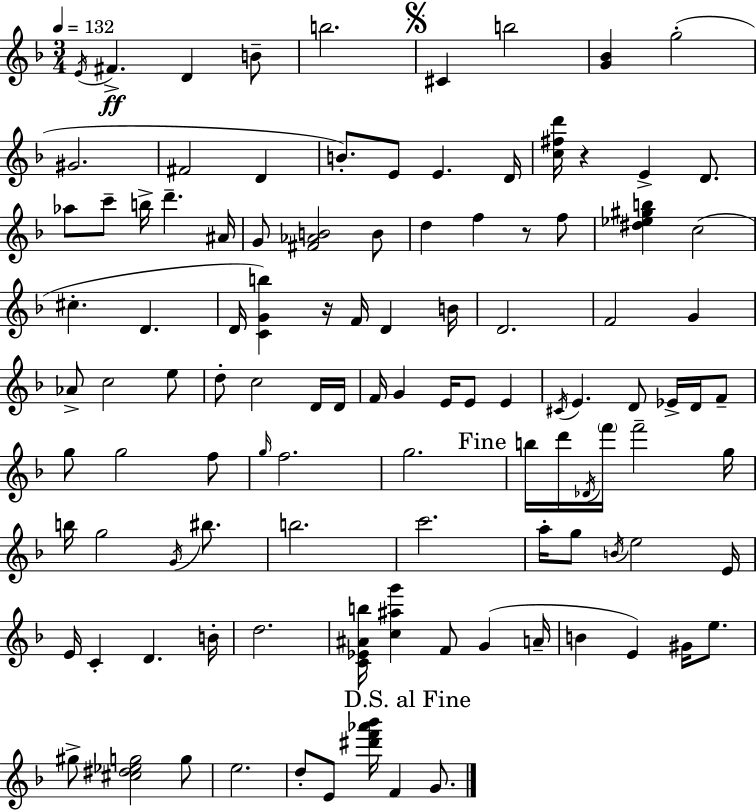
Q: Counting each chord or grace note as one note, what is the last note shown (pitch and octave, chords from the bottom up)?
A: G4